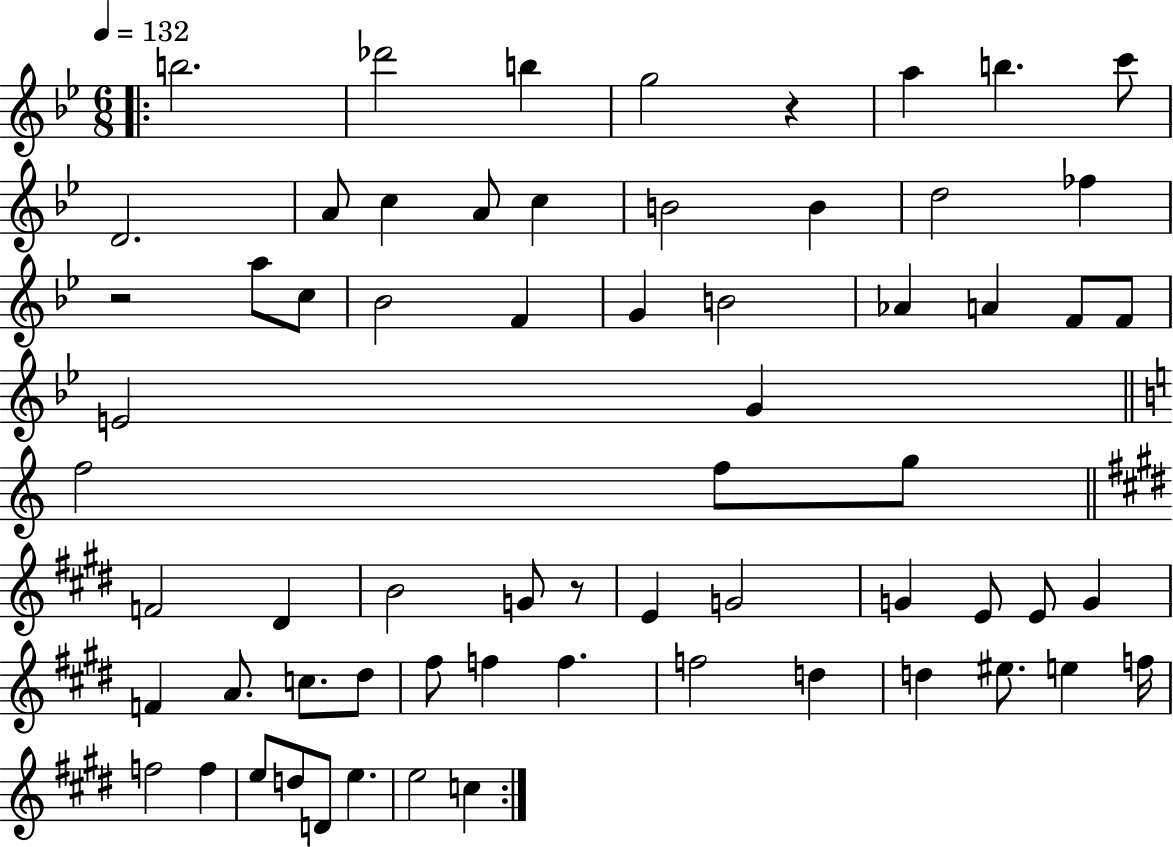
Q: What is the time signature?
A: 6/8